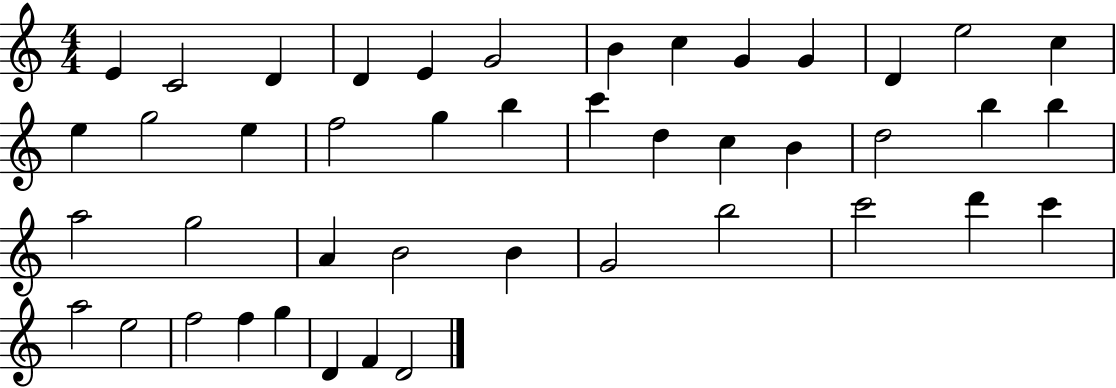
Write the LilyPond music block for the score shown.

{
  \clef treble
  \numericTimeSignature
  \time 4/4
  \key c \major
  e'4 c'2 d'4 | d'4 e'4 g'2 | b'4 c''4 g'4 g'4 | d'4 e''2 c''4 | \break e''4 g''2 e''4 | f''2 g''4 b''4 | c'''4 d''4 c''4 b'4 | d''2 b''4 b''4 | \break a''2 g''2 | a'4 b'2 b'4 | g'2 b''2 | c'''2 d'''4 c'''4 | \break a''2 e''2 | f''2 f''4 g''4 | d'4 f'4 d'2 | \bar "|."
}